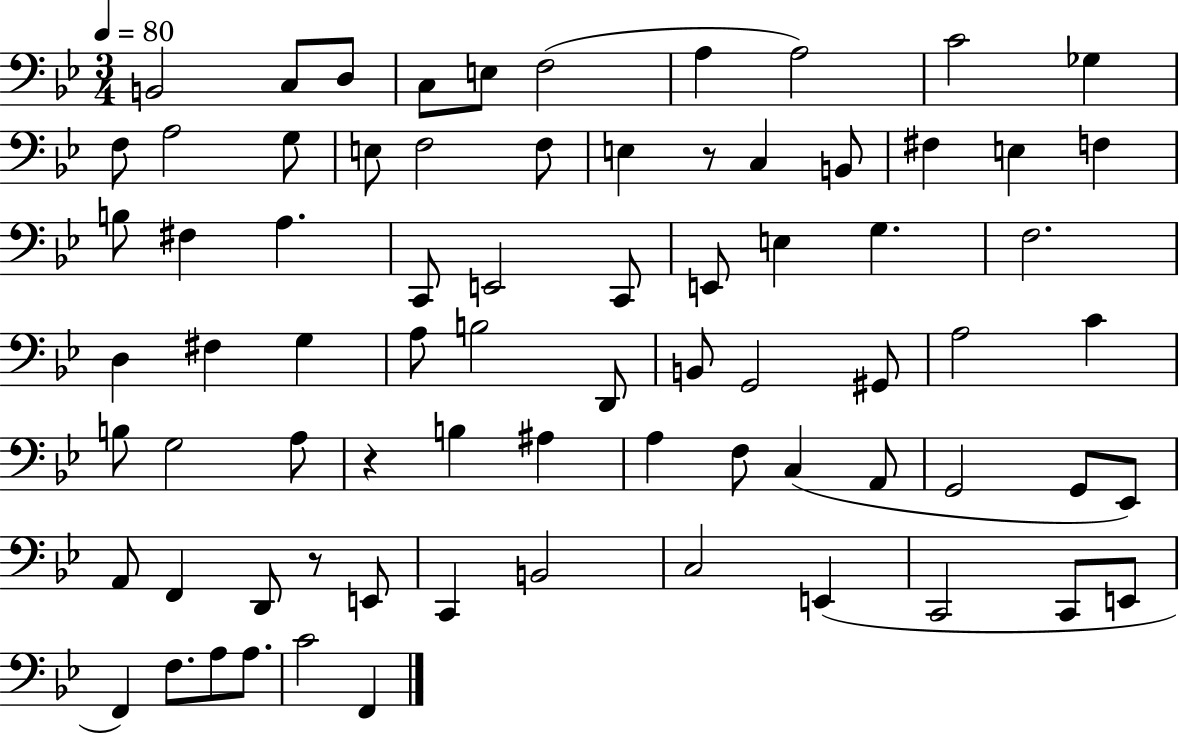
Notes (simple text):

B2/h C3/e D3/e C3/e E3/e F3/h A3/q A3/h C4/h Gb3/q F3/e A3/h G3/e E3/e F3/h F3/e E3/q R/e C3/q B2/e F#3/q E3/q F3/q B3/e F#3/q A3/q. C2/e E2/h C2/e E2/e E3/q G3/q. F3/h. D3/q F#3/q G3/q A3/e B3/h D2/e B2/e G2/h G#2/e A3/h C4/q B3/e G3/h A3/e R/q B3/q A#3/q A3/q F3/e C3/q A2/e G2/h G2/e Eb2/e A2/e F2/q D2/e R/e E2/e C2/q B2/h C3/h E2/q C2/h C2/e E2/e F2/q F3/e. A3/e A3/e. C4/h F2/q